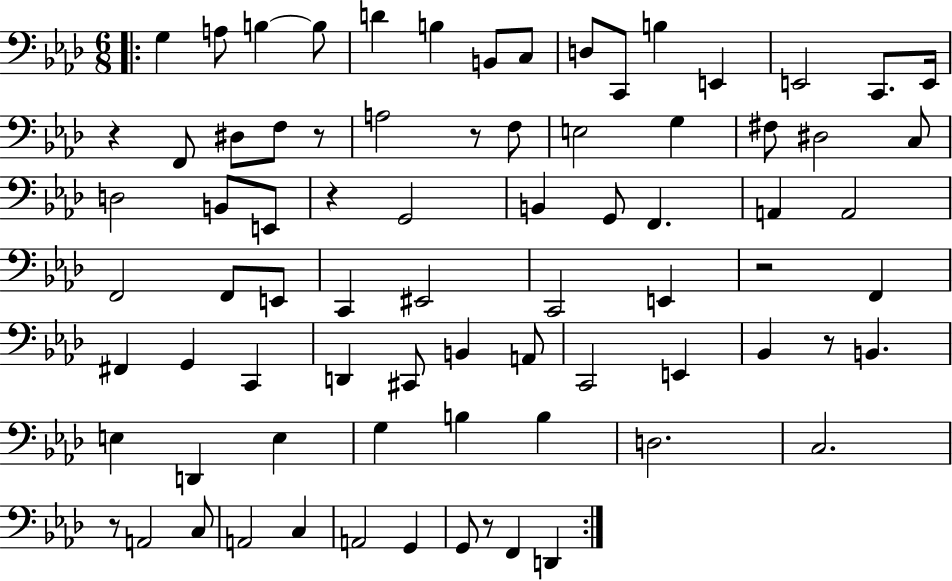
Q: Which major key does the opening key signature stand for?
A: Ab major